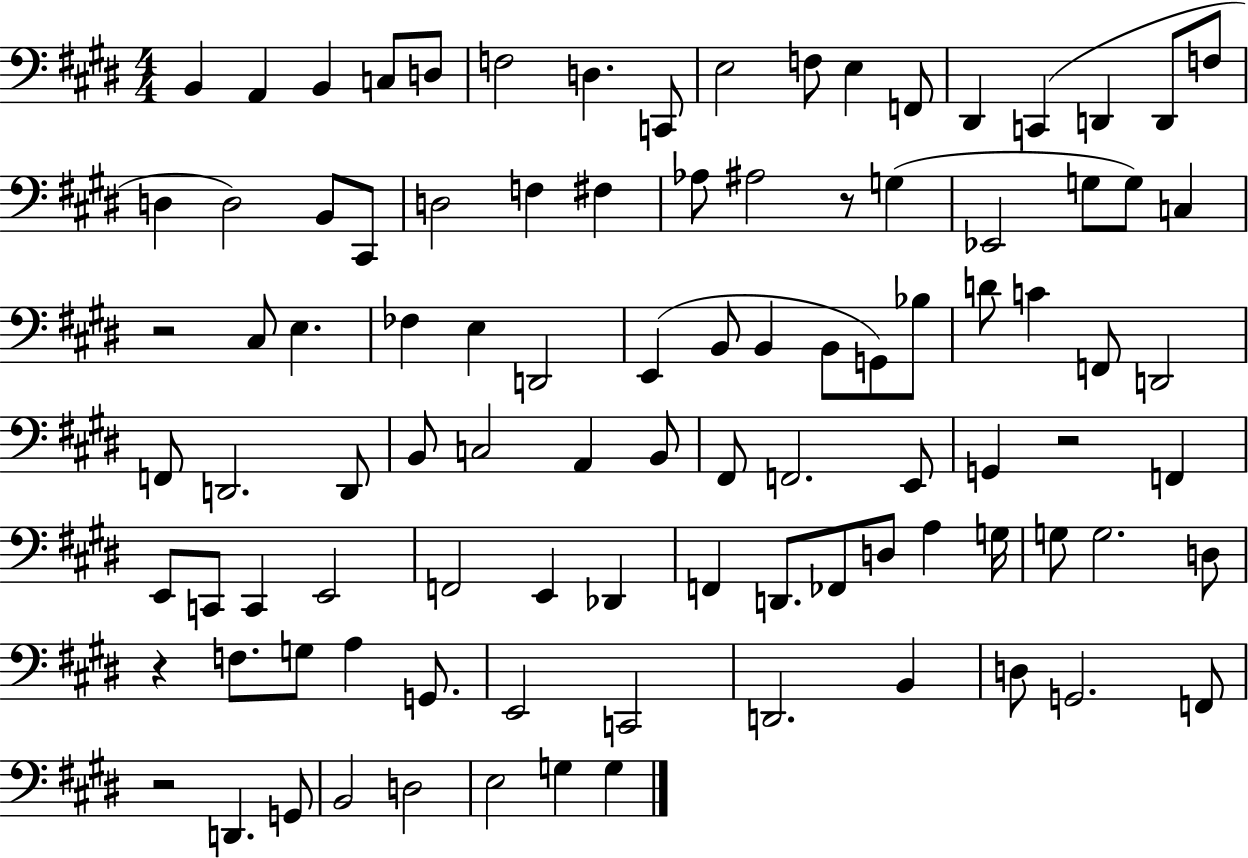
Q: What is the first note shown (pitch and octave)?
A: B2